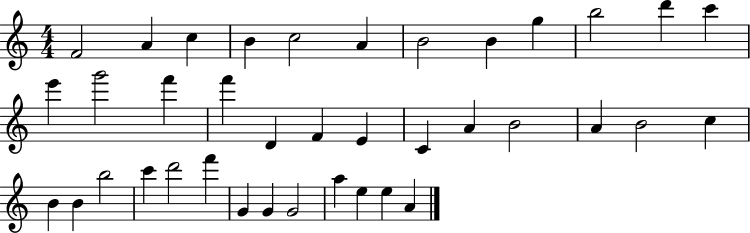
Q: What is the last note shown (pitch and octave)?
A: A4